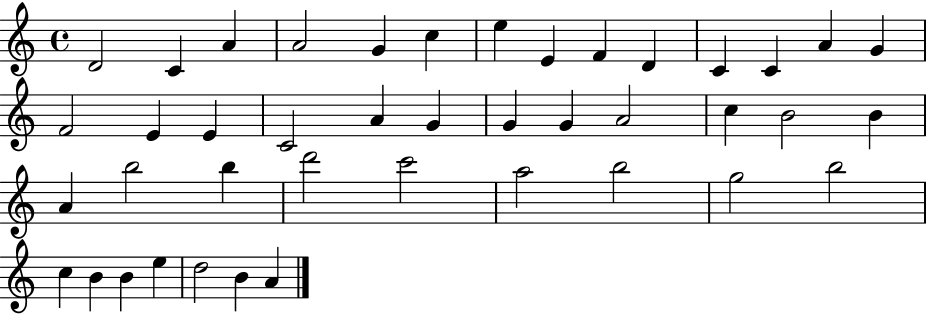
{
  \clef treble
  \time 4/4
  \defaultTimeSignature
  \key c \major
  d'2 c'4 a'4 | a'2 g'4 c''4 | e''4 e'4 f'4 d'4 | c'4 c'4 a'4 g'4 | \break f'2 e'4 e'4 | c'2 a'4 g'4 | g'4 g'4 a'2 | c''4 b'2 b'4 | \break a'4 b''2 b''4 | d'''2 c'''2 | a''2 b''2 | g''2 b''2 | \break c''4 b'4 b'4 e''4 | d''2 b'4 a'4 | \bar "|."
}